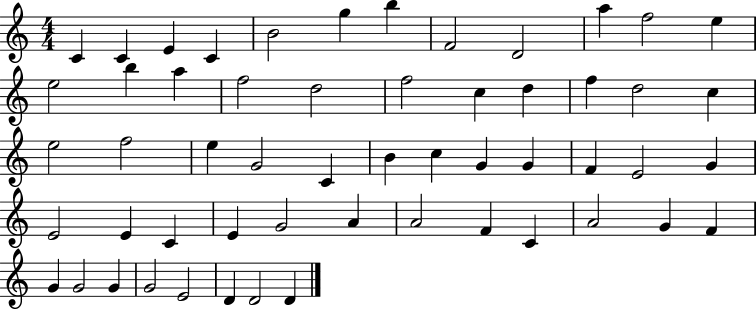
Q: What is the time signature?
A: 4/4